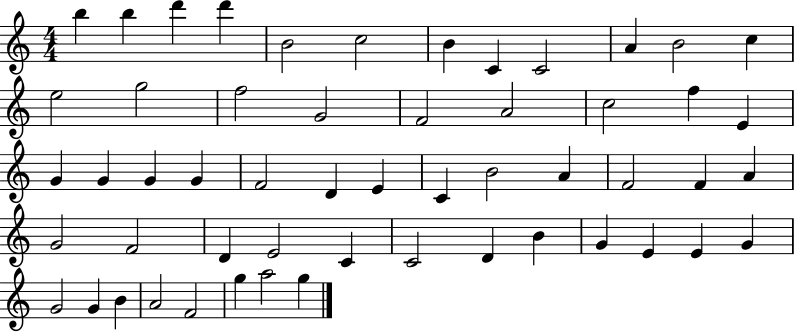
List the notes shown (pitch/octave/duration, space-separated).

B5/q B5/q D6/q D6/q B4/h C5/h B4/q C4/q C4/h A4/q B4/h C5/q E5/h G5/h F5/h G4/h F4/h A4/h C5/h F5/q E4/q G4/q G4/q G4/q G4/q F4/h D4/q E4/q C4/q B4/h A4/q F4/h F4/q A4/q G4/h F4/h D4/q E4/h C4/q C4/h D4/q B4/q G4/q E4/q E4/q G4/q G4/h G4/q B4/q A4/h F4/h G5/q A5/h G5/q